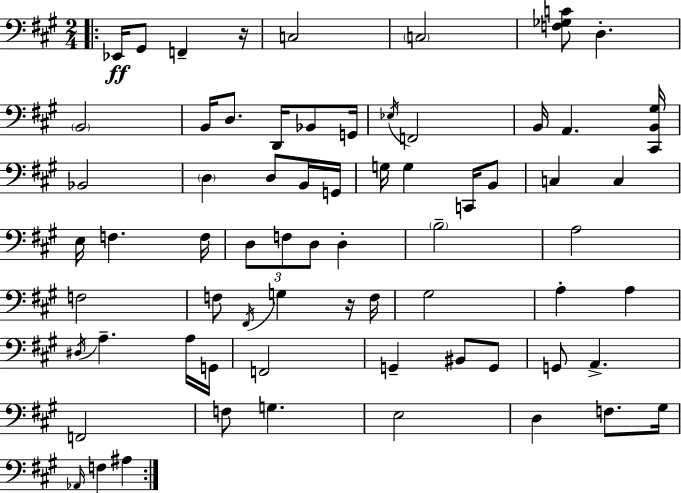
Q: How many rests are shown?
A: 2